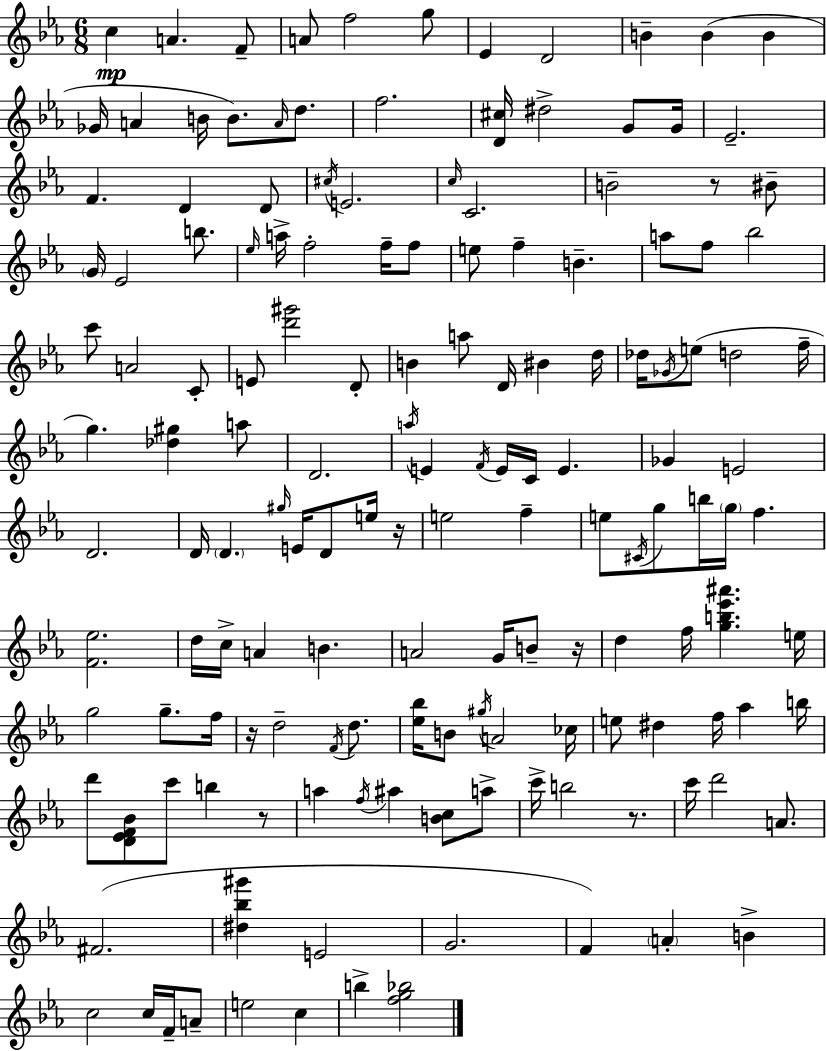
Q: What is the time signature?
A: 6/8